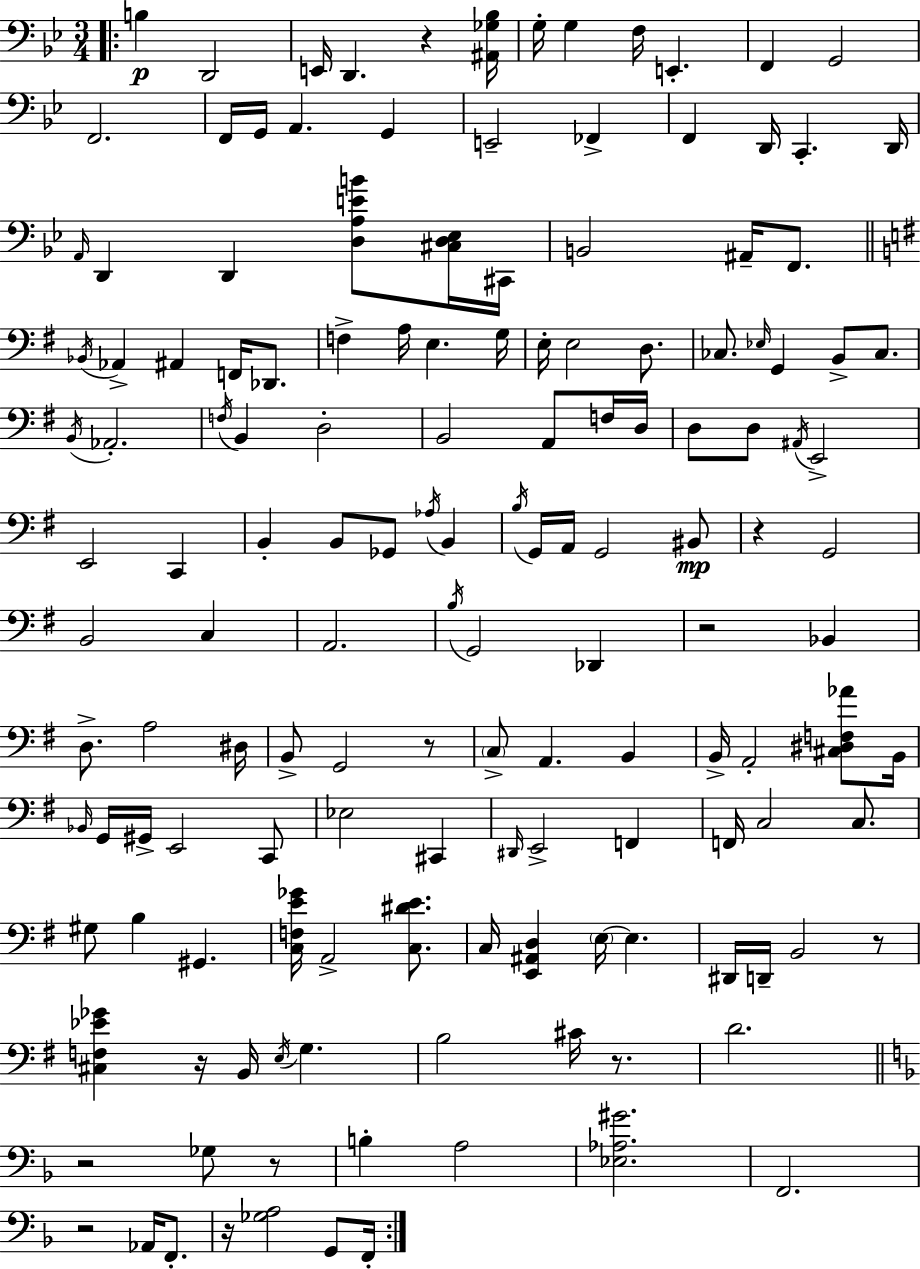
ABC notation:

X:1
T:
M:3/4
L:1/8
K:Gm clef=bass
|: !p!=B,2 D,,4 | =E,,/2 D,,3 z2 [^A,,_G,B,]/2 | .G,/2 G,2 F,/2 .=E,,3 | F,,2 G,,4 |
F,,6 | F,,/2 G,,/2 A,,3 G,,2 | !tenuto!=E,,4 !accent!_F,,2 | F,,2 D,,/2 .C,,3 D,,/2 |
{A,,/2} D,,2 D,,2 [D,A,=E=B] [^C,D,_E,]/2 ^C,,/2 | =B,,4 !tenuto!^A,,/2 F,,3/2 ||
K:G clef=bass
{/_B,,/2} !accent!_A,,2 ^A,,2 =F,,/2 _D,,3/2 | !accent!=F,2 A,/2 E,3 G,/2 | .E,/2 E,4 D,3/2 | _C,3/2 {_E,/2} G,,2 !accent!B,, _C,3/2 |
{/B,,/2} ._A,,6 | {/=F,/2} B,,2 .D,4 | B,,4 A,, =F,/2 D,/2 | D, D, {/^A,,/2} !accent!E,,4 |
E,,4 C,,2 | .B,,2 B,, _G,, {/_A,/2} B,,2 | {/B,/2} G,,/2 A,,/2 G,,4 !mp!^B,, | z2 G,,4 |
B,,4 C,2 | A,,6 | {/B,/2} G,,4 _D,,2 | z4 _B,,2 |
!accent!D,3/2 A,4 ^D,/2 | !accent!B,, G,,4 z | !accent!C, A,,3 B,,2 | !accent!B,,/2 .A,,4 [^C,^D,=F,_A] B,,/2 |
{_B,,/2} G,,/2 !accent!^G,,/2 E,,4 C,, | _E,4 ^C,,2 | {^D,,/2} !accent!E,,4 =F,,2 | =F,,/2 C,4 C,3/2 |
^G, B,2 ^G,,3 | [C,=F,E_G]/2 !accent!A,,4 [C,^DE]3/2 | C,/2 [E,,^A,,D,]2 E,/2- E,3 | ^D,,/2 !tenuto!=D,,/2 B,,4 z |
[^C,=F,_E_G]2 z/2 B,,/2 {/=E,/2} =G,3 | B,4 ^C/2 z3/2 | D6 ||
K:F clef=bass
z4 _G, z | .=B,2 A,4 | [_E,_A,^G]6 | F,,6 |
z4 _A,,/2 .F,,3/2 | z/2 [_G,A,]4 =G,, .F,,/2 :|